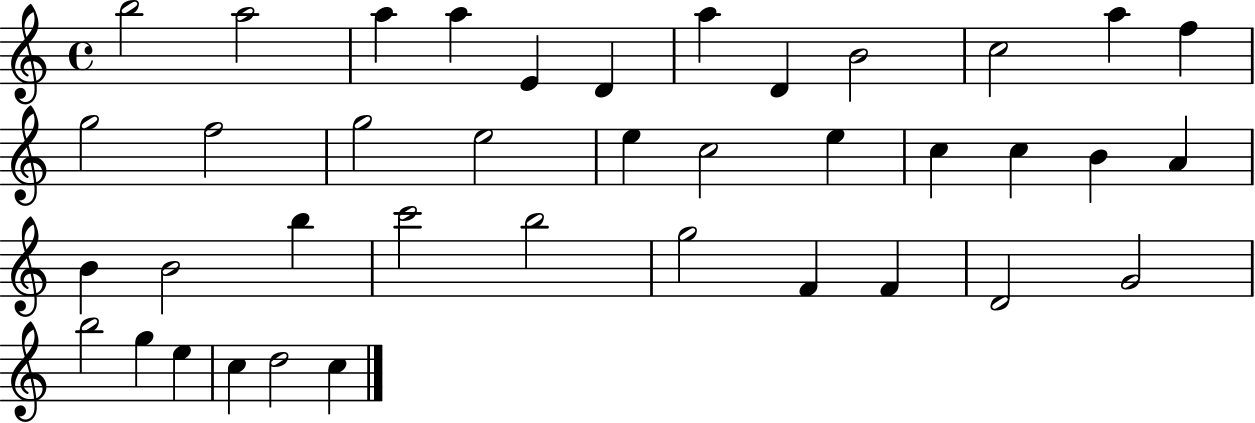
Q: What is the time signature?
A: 4/4